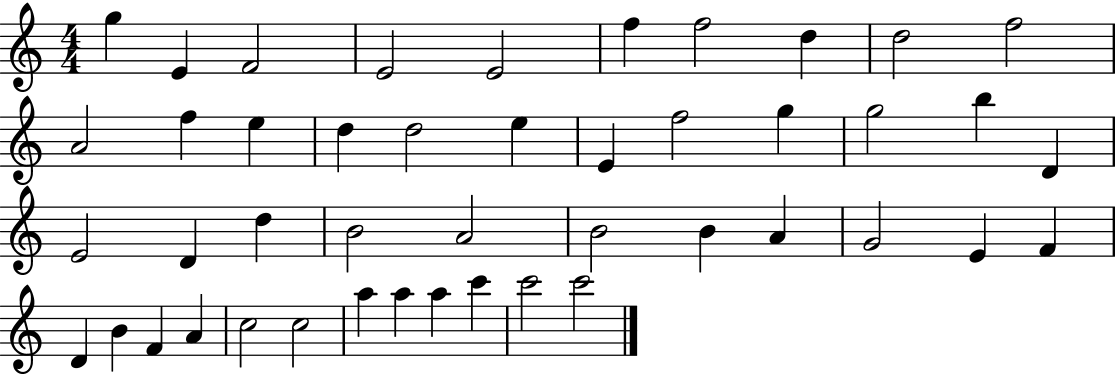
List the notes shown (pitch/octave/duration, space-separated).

G5/q E4/q F4/h E4/h E4/h F5/q F5/h D5/q D5/h F5/h A4/h F5/q E5/q D5/q D5/h E5/q E4/q F5/h G5/q G5/h B5/q D4/q E4/h D4/q D5/q B4/h A4/h B4/h B4/q A4/q G4/h E4/q F4/q D4/q B4/q F4/q A4/q C5/h C5/h A5/q A5/q A5/q C6/q C6/h C6/h